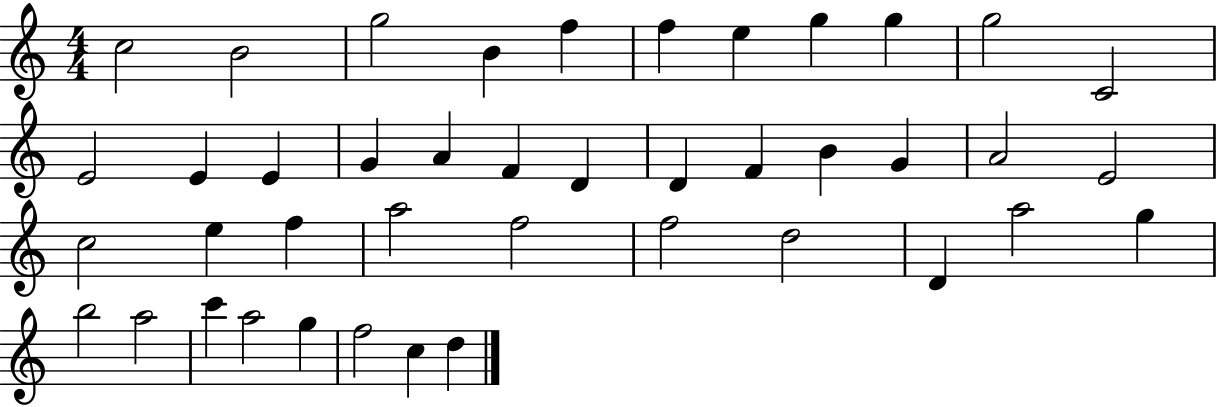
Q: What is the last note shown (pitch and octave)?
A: D5